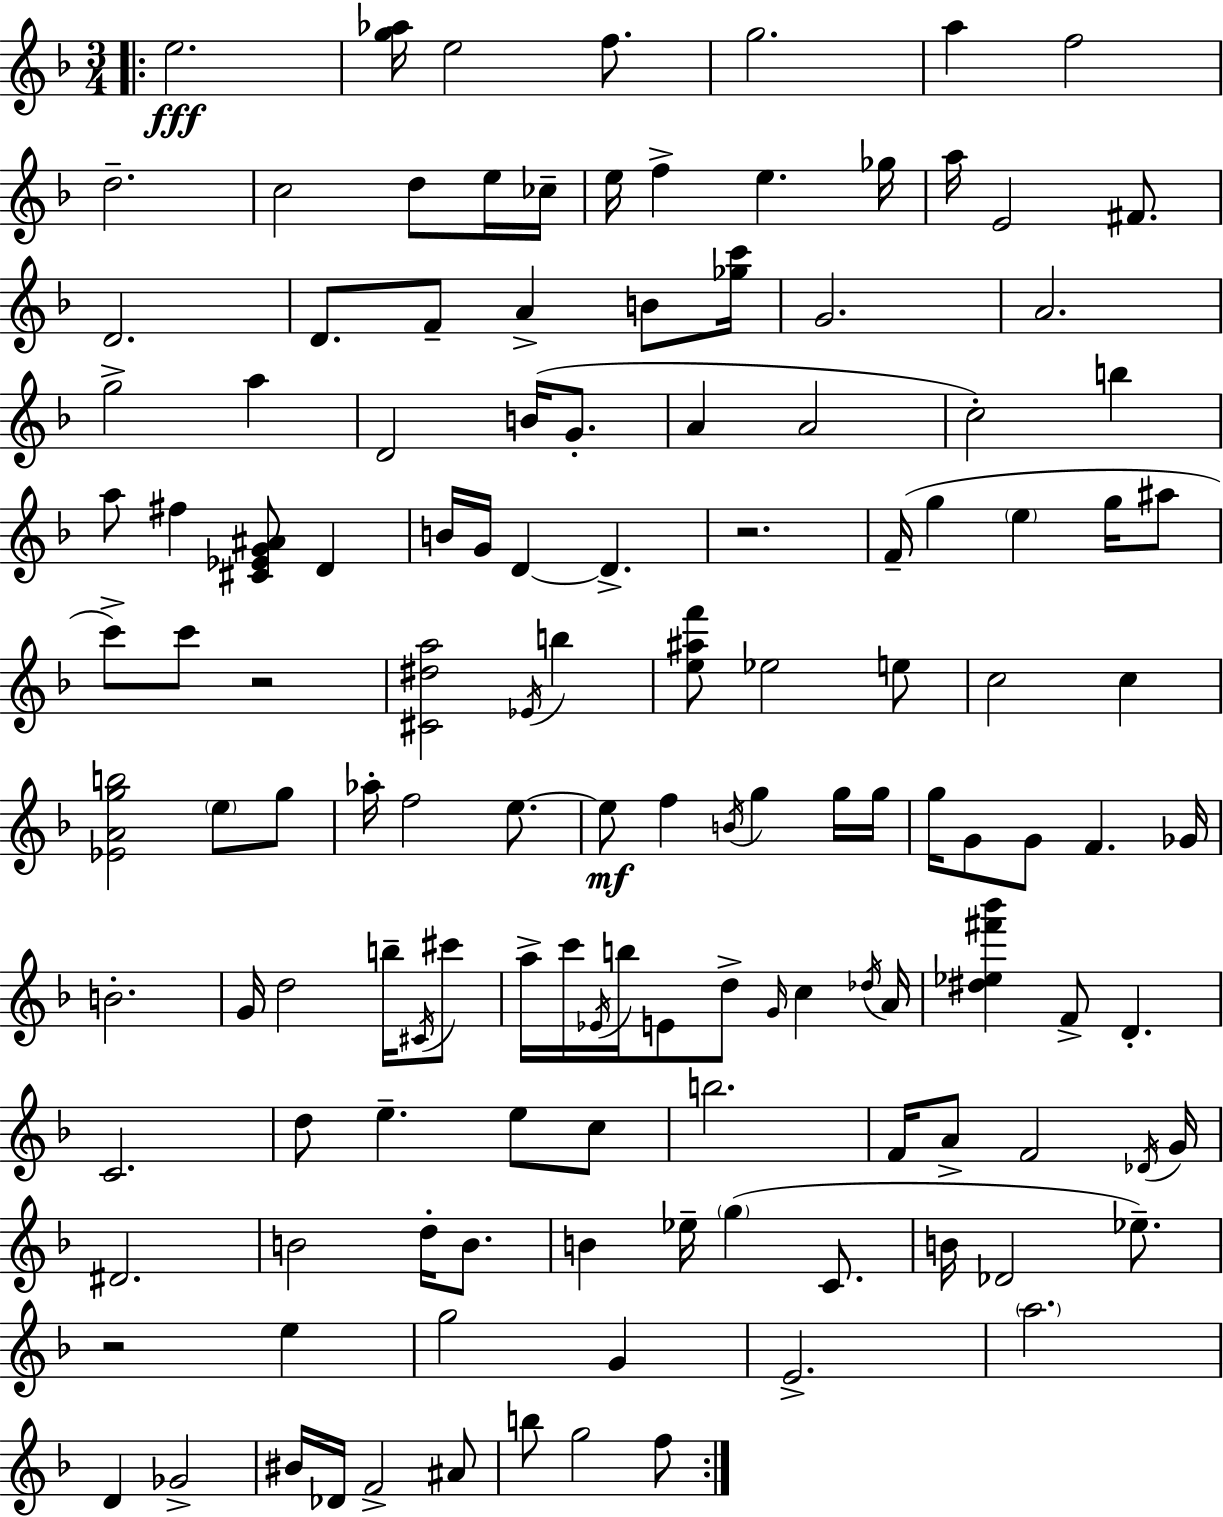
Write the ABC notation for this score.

X:1
T:
M:3/4
L:1/8
K:Dm
|: !fff!e6 | [g_a]/2 e4 f3/2 | g6 | a2 f4 |
!tenuto!d6 | c4 d e/2 !tenuto!_c/2 | e/2 !accent!f2 e3 _g/2 | a/2 E4 ^F3/2 |
D6 | D3/2 !tenuto!F !accent!A2 =B [_gc']/2 | G6 | A6 |
!accent!g4 a2 | D4 (=B/2 .G3/2 | A2 A4 | .c4) =b2 |
a ^f2 [^C_EG^A] D2 | =B/2 G/2 D2- !accent!D3 | z6 | (!tenuto!F/2 g2 e2 g/2 ^a |
!accent!c') c' z4 | [^C^da]4 {/_E/2} =b2 | [e^af'] _e4 =e | c4 c2 |
[_EAg=b]4 =e g | ._a/2 f4 e3/2- | !mf!e f2 {/=B/2} g2 g/2 g/2 | g/2 G G F3 _G/2 |
.=B6 | G/2 d4 !tenuto!=b/2 {/^C/2} ^c' | !accent!a/2 c'/2 {/_E/2} =b/2 =E !accent!d {G/2} c2 {/_d/2} A/2 | [^d_e^f'b']2 !accent!=F .=D3 |
C6 | d !tenuto!e3 e c | =b6 | F/2 !accent!A F4 {/_D/2} G/2 |
^D6 | =B4 .d/2 =B3/2 | =B2 !tenuto!_e/2 (g2 C3/2 | =B/2 _D4 !tenuto!_e3/2) |
z4 e2 | g4 G2 | !accent!E6 | a6 |
D2 !accent!_G4 | ^B/2 _D/2 !accent!F4 ^A | =b g4 f :|